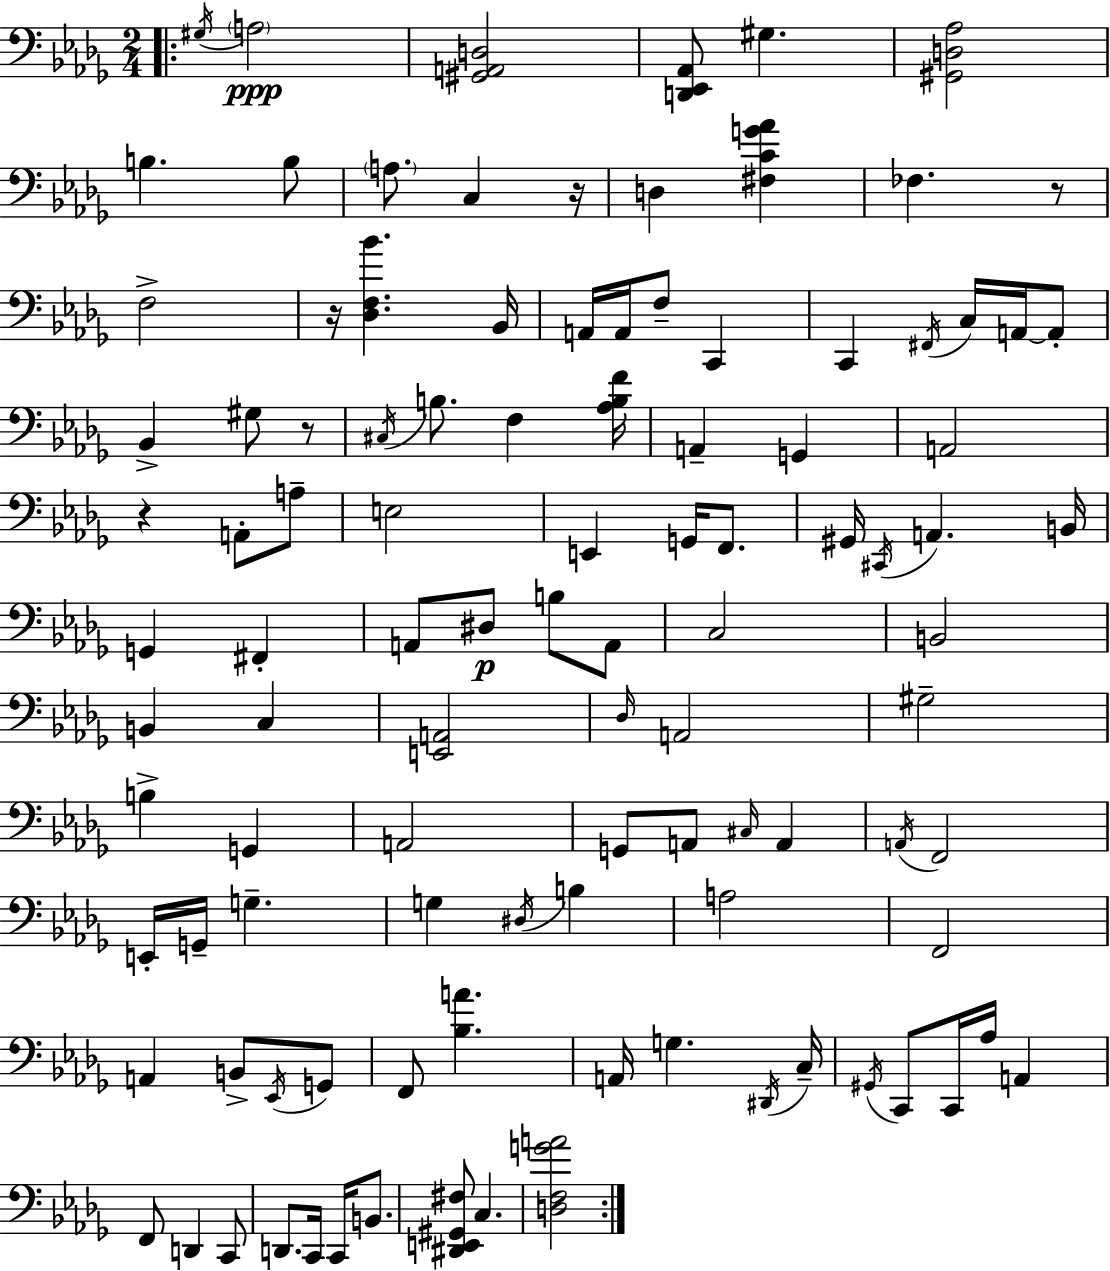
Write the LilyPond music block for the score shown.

{
  \clef bass
  \numericTimeSignature
  \time 2/4
  \key bes \minor
  \repeat volta 2 { \bar ".|:" \acciaccatura { gis16 }\ppp \parenthesize a2 | <gis, a, d>2 | <d, ees, aes,>8 gis4. | <gis, d aes>2 | \break b4. b8 | \parenthesize a8. c4 r16 | d4 <fis c' g' aes'>4 | fes4. r8 | \break f2-> | r16 <des f bes'>4. bes,16 | a,16 a,16 f8-- c,4 | c,4 \acciaccatura { fis,16 } c16 a,16~ a,8-. | \break bes,4-> gis8 r8 | \acciaccatura { cis16 } b8. f4 <aes b f'>16 | a,4-- g,4 | a,2 | \break r4 a,8-. a8-- | e2 | e,4 g,16 f,8. | gis,16 \acciaccatura { cis,16 } a,4. b,16 | \break g,4 fis,4-. | a,8 dis8\p b8 a,8 | c2 | b,2 | \break b,4 c4 | <e, a,>2 | \grace { des16 } a,2 | gis2-- | \break b4-> g,4 | a,2 | g,8 a,8 \grace { cis16 } a,4 | \acciaccatura { a,16 } f,2 | \break e,16-. g,16-- g4.-- | g4 \acciaccatura { dis16 } b4 | a2 | f,2 | \break a,4 b,8-> \acciaccatura { ees,16 } g,8 | f,8 <bes a'>4. | a,16 g4. \acciaccatura { dis,16 } c16-- | \acciaccatura { gis,16 } c,8 c,16 aes16 a,4 | \break f,8 d,4 c,8 | d,8. c,16 c,16 b,8. | <dis, e, gis, fis>8 c4. | <d f g' a'>2 | \break }
}